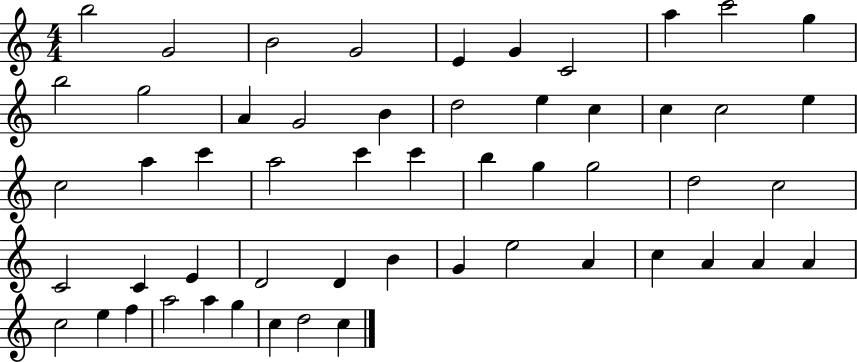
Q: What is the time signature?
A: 4/4